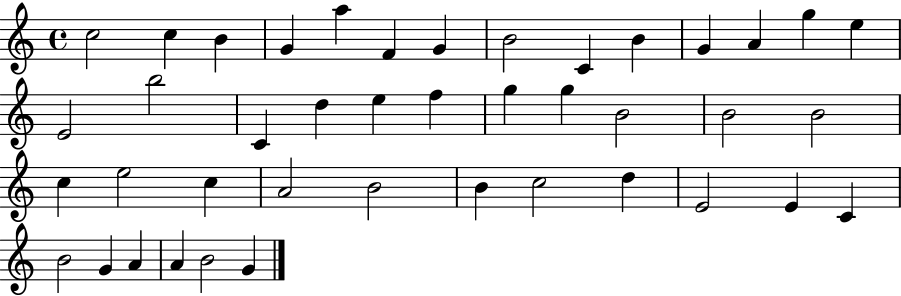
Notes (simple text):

C5/h C5/q B4/q G4/q A5/q F4/q G4/q B4/h C4/q B4/q G4/q A4/q G5/q E5/q E4/h B5/h C4/q D5/q E5/q F5/q G5/q G5/q B4/h B4/h B4/h C5/q E5/h C5/q A4/h B4/h B4/q C5/h D5/q E4/h E4/q C4/q B4/h G4/q A4/q A4/q B4/h G4/q